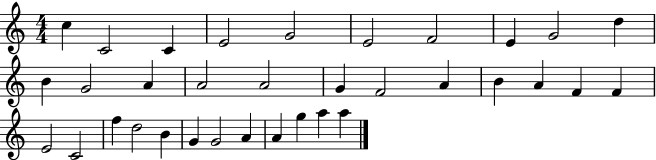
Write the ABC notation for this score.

X:1
T:
M:4/4
L:1/8
K:C
c2 C4 C2 | E4 G4 | E4 F4 | E2 G4 d2 |
B2 G4 A2 | A4 A4 | G2 F4 A2 | B2 A2 F2 F2 |
E4 C4 | f2 d4 B2 | G2 G4 A2 | A2 g2 a2 a2 |]